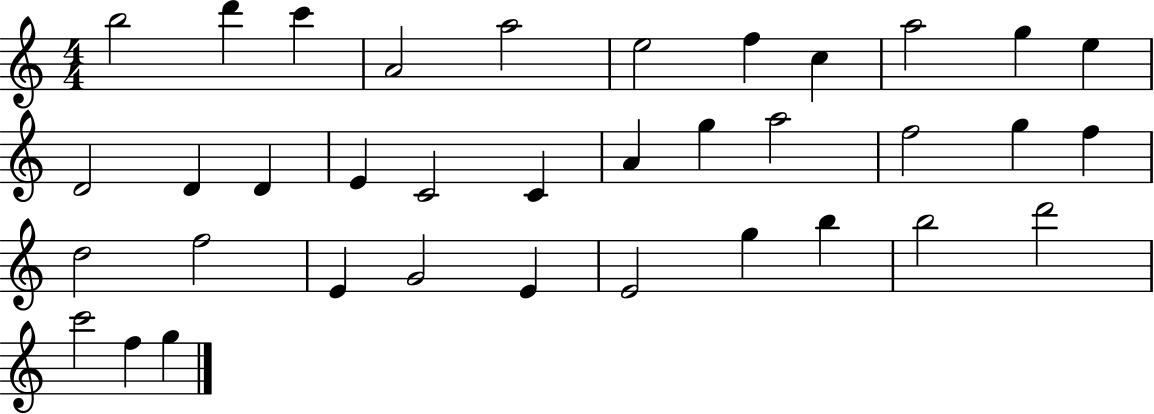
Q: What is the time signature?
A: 4/4